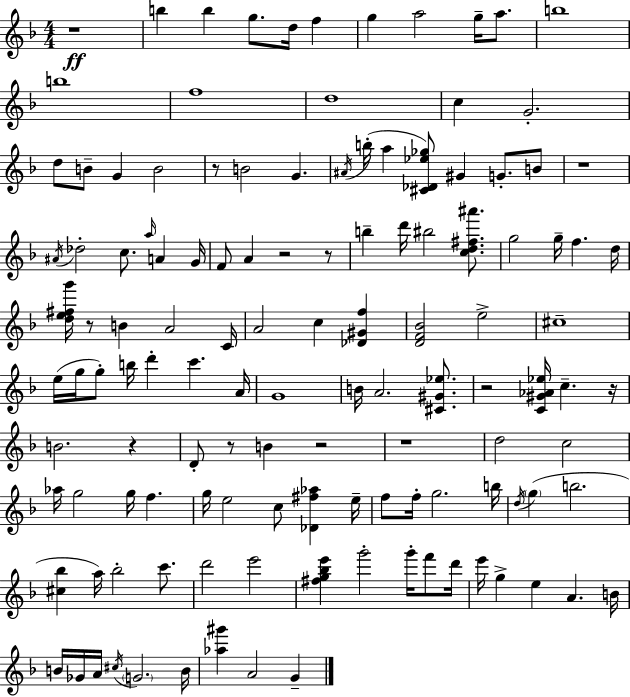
R/w B5/q B5/q G5/e. D5/s F5/q G5/q A5/h G5/s A5/e. B5/w B5/w F5/w D5/w C5/q G4/h. D5/e B4/e G4/q B4/h R/e B4/h G4/q. {A#4/s} B5/s A5/q [C#4,Db4,Eb5,Gb5]/e G#4/q G4/e. B4/e R/w {A#4/s} Db5/h C5/e. {A5/s} A4/q G4/s F4/e A4/q R/h R/e B5/q D6/s B#5/h [C5,D5,F#5,A#6]/e. G5/h G5/s F5/q. D5/s [D5,E5,F#5,G6]/s R/e B4/q A4/h C4/s A4/h C5/q [Db4,G#4,F5]/q [D4,F4,Bb4]/h E5/h C#5/w E5/s G5/s G5/e B5/s D6/q C6/q. A4/s G4/w B4/s A4/h. [C#4,G#4,Eb5]/e. R/h [C4,G#4,Ab4,Eb5]/s C5/q. R/s B4/h. R/q D4/e R/e B4/q R/h R/w D5/h C5/h Ab5/s G5/h G5/s F5/q. G5/s E5/h C5/e [Db4,F#5,Ab5]/q E5/s F5/e F5/s G5/h. B5/s {D5/s} G5/q B5/h. [C#5,Bb5]/q A5/s Bb5/h C6/e. D6/h E6/h [F#5,G5,Bb5,E6]/q G6/h G6/s F6/e D6/s E6/s G5/q E5/q A4/q. B4/s B4/s Gb4/s A4/s {C#5/s} G4/h. B4/s [Ab5,G#6]/q A4/h G4/q